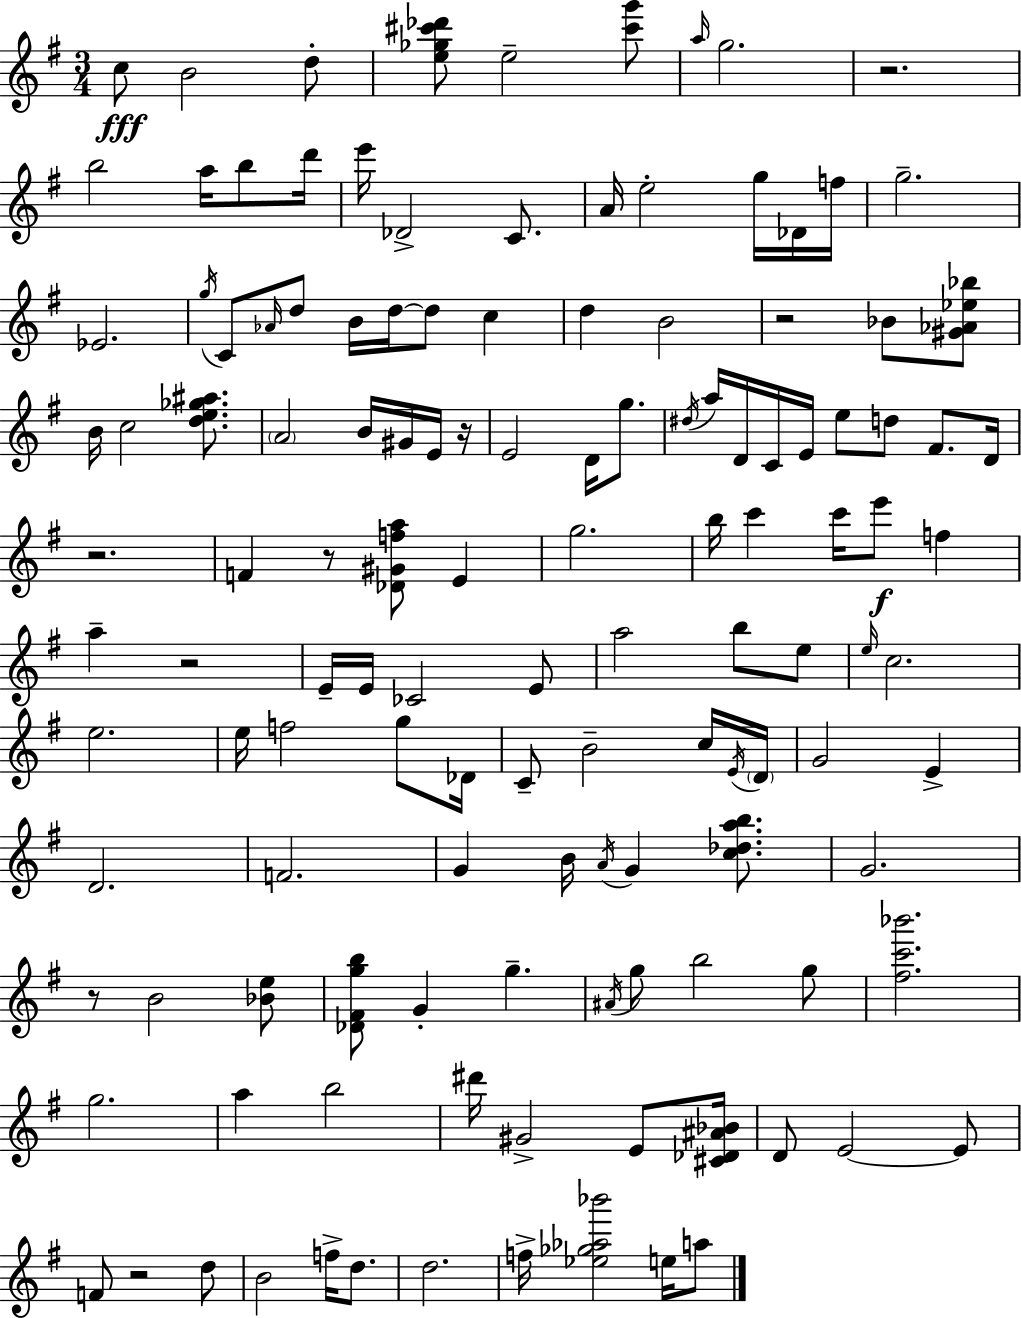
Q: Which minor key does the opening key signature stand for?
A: E minor